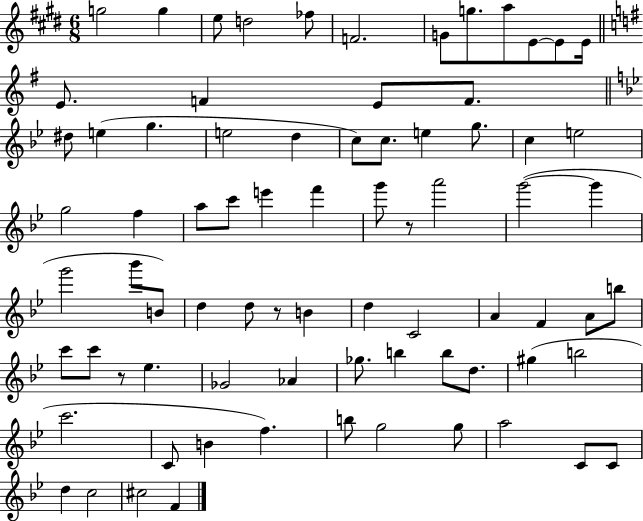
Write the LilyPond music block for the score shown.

{
  \clef treble
  \numericTimeSignature
  \time 6/8
  \key e \major
  g''2 g''4 | e''8 d''2 fes''8 | f'2. | g'8 g''8. a''8 e'8~ e'8 e'16 | \break \bar "||" \break \key g \major e'8. f'4 e'8 f'8. | \bar "||" \break \key bes \major dis''8 e''4( g''4. | e''2 d''4 | c''8) c''8. e''4 g''8. | c''4 e''2 | \break g''2 f''4 | a''8 c'''8 e'''4 f'''4 | g'''8 r8 a'''2 | g'''2~( g'''4 | \break g'''2 bes'''8 b'8) | d''4 d''8 r8 b'4 | d''4 c'2 | a'4 f'4 a'8 b''8 | \break c'''8 c'''8 r8 ees''4. | ges'2 aes'4 | ges''8. b''4 b''8 d''8. | gis''4( b''2 | \break c'''2. | c'8 b'4 f''4.) | b''8 g''2 g''8 | a''2 c'8 c'8 | \break d''4 c''2 | cis''2 f'4 | \bar "|."
}